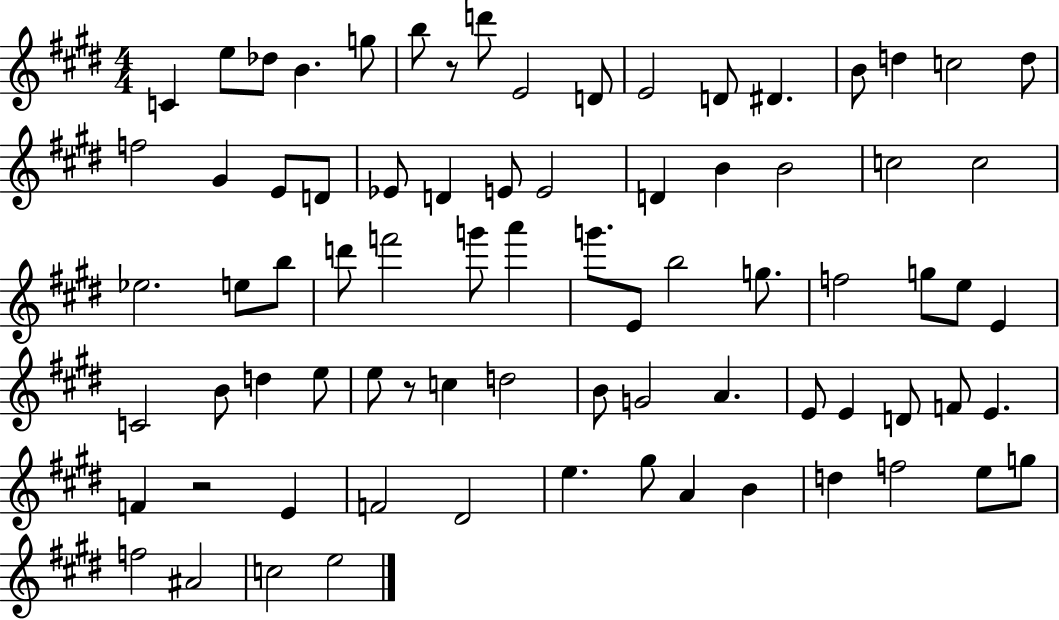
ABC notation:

X:1
T:
M:4/4
L:1/8
K:E
=C2 e _d B3 =g | b z =d' E4 =D | E4 =D ^D3 | B =d2 =c4 =d |
=f4 G2 E =D | _E =D2 =E =E4 | =D2 B2 B4 | =c4 =c4 |
_e6 =e b | =d' =f'4 =g' a'2 | =g'3/2 E b4 =g3/2 | =f4 =g e E2 |
=C4 B =d2 e | e z =c2 =d4 | B =G4 A3 | E E2 =D =F E3 |
=F2 z4 E2 | =F4 D4 | e3 g A2 B2 | =d2 =f4 e =g |
=f4 ^A4 | =c4 e4 |]